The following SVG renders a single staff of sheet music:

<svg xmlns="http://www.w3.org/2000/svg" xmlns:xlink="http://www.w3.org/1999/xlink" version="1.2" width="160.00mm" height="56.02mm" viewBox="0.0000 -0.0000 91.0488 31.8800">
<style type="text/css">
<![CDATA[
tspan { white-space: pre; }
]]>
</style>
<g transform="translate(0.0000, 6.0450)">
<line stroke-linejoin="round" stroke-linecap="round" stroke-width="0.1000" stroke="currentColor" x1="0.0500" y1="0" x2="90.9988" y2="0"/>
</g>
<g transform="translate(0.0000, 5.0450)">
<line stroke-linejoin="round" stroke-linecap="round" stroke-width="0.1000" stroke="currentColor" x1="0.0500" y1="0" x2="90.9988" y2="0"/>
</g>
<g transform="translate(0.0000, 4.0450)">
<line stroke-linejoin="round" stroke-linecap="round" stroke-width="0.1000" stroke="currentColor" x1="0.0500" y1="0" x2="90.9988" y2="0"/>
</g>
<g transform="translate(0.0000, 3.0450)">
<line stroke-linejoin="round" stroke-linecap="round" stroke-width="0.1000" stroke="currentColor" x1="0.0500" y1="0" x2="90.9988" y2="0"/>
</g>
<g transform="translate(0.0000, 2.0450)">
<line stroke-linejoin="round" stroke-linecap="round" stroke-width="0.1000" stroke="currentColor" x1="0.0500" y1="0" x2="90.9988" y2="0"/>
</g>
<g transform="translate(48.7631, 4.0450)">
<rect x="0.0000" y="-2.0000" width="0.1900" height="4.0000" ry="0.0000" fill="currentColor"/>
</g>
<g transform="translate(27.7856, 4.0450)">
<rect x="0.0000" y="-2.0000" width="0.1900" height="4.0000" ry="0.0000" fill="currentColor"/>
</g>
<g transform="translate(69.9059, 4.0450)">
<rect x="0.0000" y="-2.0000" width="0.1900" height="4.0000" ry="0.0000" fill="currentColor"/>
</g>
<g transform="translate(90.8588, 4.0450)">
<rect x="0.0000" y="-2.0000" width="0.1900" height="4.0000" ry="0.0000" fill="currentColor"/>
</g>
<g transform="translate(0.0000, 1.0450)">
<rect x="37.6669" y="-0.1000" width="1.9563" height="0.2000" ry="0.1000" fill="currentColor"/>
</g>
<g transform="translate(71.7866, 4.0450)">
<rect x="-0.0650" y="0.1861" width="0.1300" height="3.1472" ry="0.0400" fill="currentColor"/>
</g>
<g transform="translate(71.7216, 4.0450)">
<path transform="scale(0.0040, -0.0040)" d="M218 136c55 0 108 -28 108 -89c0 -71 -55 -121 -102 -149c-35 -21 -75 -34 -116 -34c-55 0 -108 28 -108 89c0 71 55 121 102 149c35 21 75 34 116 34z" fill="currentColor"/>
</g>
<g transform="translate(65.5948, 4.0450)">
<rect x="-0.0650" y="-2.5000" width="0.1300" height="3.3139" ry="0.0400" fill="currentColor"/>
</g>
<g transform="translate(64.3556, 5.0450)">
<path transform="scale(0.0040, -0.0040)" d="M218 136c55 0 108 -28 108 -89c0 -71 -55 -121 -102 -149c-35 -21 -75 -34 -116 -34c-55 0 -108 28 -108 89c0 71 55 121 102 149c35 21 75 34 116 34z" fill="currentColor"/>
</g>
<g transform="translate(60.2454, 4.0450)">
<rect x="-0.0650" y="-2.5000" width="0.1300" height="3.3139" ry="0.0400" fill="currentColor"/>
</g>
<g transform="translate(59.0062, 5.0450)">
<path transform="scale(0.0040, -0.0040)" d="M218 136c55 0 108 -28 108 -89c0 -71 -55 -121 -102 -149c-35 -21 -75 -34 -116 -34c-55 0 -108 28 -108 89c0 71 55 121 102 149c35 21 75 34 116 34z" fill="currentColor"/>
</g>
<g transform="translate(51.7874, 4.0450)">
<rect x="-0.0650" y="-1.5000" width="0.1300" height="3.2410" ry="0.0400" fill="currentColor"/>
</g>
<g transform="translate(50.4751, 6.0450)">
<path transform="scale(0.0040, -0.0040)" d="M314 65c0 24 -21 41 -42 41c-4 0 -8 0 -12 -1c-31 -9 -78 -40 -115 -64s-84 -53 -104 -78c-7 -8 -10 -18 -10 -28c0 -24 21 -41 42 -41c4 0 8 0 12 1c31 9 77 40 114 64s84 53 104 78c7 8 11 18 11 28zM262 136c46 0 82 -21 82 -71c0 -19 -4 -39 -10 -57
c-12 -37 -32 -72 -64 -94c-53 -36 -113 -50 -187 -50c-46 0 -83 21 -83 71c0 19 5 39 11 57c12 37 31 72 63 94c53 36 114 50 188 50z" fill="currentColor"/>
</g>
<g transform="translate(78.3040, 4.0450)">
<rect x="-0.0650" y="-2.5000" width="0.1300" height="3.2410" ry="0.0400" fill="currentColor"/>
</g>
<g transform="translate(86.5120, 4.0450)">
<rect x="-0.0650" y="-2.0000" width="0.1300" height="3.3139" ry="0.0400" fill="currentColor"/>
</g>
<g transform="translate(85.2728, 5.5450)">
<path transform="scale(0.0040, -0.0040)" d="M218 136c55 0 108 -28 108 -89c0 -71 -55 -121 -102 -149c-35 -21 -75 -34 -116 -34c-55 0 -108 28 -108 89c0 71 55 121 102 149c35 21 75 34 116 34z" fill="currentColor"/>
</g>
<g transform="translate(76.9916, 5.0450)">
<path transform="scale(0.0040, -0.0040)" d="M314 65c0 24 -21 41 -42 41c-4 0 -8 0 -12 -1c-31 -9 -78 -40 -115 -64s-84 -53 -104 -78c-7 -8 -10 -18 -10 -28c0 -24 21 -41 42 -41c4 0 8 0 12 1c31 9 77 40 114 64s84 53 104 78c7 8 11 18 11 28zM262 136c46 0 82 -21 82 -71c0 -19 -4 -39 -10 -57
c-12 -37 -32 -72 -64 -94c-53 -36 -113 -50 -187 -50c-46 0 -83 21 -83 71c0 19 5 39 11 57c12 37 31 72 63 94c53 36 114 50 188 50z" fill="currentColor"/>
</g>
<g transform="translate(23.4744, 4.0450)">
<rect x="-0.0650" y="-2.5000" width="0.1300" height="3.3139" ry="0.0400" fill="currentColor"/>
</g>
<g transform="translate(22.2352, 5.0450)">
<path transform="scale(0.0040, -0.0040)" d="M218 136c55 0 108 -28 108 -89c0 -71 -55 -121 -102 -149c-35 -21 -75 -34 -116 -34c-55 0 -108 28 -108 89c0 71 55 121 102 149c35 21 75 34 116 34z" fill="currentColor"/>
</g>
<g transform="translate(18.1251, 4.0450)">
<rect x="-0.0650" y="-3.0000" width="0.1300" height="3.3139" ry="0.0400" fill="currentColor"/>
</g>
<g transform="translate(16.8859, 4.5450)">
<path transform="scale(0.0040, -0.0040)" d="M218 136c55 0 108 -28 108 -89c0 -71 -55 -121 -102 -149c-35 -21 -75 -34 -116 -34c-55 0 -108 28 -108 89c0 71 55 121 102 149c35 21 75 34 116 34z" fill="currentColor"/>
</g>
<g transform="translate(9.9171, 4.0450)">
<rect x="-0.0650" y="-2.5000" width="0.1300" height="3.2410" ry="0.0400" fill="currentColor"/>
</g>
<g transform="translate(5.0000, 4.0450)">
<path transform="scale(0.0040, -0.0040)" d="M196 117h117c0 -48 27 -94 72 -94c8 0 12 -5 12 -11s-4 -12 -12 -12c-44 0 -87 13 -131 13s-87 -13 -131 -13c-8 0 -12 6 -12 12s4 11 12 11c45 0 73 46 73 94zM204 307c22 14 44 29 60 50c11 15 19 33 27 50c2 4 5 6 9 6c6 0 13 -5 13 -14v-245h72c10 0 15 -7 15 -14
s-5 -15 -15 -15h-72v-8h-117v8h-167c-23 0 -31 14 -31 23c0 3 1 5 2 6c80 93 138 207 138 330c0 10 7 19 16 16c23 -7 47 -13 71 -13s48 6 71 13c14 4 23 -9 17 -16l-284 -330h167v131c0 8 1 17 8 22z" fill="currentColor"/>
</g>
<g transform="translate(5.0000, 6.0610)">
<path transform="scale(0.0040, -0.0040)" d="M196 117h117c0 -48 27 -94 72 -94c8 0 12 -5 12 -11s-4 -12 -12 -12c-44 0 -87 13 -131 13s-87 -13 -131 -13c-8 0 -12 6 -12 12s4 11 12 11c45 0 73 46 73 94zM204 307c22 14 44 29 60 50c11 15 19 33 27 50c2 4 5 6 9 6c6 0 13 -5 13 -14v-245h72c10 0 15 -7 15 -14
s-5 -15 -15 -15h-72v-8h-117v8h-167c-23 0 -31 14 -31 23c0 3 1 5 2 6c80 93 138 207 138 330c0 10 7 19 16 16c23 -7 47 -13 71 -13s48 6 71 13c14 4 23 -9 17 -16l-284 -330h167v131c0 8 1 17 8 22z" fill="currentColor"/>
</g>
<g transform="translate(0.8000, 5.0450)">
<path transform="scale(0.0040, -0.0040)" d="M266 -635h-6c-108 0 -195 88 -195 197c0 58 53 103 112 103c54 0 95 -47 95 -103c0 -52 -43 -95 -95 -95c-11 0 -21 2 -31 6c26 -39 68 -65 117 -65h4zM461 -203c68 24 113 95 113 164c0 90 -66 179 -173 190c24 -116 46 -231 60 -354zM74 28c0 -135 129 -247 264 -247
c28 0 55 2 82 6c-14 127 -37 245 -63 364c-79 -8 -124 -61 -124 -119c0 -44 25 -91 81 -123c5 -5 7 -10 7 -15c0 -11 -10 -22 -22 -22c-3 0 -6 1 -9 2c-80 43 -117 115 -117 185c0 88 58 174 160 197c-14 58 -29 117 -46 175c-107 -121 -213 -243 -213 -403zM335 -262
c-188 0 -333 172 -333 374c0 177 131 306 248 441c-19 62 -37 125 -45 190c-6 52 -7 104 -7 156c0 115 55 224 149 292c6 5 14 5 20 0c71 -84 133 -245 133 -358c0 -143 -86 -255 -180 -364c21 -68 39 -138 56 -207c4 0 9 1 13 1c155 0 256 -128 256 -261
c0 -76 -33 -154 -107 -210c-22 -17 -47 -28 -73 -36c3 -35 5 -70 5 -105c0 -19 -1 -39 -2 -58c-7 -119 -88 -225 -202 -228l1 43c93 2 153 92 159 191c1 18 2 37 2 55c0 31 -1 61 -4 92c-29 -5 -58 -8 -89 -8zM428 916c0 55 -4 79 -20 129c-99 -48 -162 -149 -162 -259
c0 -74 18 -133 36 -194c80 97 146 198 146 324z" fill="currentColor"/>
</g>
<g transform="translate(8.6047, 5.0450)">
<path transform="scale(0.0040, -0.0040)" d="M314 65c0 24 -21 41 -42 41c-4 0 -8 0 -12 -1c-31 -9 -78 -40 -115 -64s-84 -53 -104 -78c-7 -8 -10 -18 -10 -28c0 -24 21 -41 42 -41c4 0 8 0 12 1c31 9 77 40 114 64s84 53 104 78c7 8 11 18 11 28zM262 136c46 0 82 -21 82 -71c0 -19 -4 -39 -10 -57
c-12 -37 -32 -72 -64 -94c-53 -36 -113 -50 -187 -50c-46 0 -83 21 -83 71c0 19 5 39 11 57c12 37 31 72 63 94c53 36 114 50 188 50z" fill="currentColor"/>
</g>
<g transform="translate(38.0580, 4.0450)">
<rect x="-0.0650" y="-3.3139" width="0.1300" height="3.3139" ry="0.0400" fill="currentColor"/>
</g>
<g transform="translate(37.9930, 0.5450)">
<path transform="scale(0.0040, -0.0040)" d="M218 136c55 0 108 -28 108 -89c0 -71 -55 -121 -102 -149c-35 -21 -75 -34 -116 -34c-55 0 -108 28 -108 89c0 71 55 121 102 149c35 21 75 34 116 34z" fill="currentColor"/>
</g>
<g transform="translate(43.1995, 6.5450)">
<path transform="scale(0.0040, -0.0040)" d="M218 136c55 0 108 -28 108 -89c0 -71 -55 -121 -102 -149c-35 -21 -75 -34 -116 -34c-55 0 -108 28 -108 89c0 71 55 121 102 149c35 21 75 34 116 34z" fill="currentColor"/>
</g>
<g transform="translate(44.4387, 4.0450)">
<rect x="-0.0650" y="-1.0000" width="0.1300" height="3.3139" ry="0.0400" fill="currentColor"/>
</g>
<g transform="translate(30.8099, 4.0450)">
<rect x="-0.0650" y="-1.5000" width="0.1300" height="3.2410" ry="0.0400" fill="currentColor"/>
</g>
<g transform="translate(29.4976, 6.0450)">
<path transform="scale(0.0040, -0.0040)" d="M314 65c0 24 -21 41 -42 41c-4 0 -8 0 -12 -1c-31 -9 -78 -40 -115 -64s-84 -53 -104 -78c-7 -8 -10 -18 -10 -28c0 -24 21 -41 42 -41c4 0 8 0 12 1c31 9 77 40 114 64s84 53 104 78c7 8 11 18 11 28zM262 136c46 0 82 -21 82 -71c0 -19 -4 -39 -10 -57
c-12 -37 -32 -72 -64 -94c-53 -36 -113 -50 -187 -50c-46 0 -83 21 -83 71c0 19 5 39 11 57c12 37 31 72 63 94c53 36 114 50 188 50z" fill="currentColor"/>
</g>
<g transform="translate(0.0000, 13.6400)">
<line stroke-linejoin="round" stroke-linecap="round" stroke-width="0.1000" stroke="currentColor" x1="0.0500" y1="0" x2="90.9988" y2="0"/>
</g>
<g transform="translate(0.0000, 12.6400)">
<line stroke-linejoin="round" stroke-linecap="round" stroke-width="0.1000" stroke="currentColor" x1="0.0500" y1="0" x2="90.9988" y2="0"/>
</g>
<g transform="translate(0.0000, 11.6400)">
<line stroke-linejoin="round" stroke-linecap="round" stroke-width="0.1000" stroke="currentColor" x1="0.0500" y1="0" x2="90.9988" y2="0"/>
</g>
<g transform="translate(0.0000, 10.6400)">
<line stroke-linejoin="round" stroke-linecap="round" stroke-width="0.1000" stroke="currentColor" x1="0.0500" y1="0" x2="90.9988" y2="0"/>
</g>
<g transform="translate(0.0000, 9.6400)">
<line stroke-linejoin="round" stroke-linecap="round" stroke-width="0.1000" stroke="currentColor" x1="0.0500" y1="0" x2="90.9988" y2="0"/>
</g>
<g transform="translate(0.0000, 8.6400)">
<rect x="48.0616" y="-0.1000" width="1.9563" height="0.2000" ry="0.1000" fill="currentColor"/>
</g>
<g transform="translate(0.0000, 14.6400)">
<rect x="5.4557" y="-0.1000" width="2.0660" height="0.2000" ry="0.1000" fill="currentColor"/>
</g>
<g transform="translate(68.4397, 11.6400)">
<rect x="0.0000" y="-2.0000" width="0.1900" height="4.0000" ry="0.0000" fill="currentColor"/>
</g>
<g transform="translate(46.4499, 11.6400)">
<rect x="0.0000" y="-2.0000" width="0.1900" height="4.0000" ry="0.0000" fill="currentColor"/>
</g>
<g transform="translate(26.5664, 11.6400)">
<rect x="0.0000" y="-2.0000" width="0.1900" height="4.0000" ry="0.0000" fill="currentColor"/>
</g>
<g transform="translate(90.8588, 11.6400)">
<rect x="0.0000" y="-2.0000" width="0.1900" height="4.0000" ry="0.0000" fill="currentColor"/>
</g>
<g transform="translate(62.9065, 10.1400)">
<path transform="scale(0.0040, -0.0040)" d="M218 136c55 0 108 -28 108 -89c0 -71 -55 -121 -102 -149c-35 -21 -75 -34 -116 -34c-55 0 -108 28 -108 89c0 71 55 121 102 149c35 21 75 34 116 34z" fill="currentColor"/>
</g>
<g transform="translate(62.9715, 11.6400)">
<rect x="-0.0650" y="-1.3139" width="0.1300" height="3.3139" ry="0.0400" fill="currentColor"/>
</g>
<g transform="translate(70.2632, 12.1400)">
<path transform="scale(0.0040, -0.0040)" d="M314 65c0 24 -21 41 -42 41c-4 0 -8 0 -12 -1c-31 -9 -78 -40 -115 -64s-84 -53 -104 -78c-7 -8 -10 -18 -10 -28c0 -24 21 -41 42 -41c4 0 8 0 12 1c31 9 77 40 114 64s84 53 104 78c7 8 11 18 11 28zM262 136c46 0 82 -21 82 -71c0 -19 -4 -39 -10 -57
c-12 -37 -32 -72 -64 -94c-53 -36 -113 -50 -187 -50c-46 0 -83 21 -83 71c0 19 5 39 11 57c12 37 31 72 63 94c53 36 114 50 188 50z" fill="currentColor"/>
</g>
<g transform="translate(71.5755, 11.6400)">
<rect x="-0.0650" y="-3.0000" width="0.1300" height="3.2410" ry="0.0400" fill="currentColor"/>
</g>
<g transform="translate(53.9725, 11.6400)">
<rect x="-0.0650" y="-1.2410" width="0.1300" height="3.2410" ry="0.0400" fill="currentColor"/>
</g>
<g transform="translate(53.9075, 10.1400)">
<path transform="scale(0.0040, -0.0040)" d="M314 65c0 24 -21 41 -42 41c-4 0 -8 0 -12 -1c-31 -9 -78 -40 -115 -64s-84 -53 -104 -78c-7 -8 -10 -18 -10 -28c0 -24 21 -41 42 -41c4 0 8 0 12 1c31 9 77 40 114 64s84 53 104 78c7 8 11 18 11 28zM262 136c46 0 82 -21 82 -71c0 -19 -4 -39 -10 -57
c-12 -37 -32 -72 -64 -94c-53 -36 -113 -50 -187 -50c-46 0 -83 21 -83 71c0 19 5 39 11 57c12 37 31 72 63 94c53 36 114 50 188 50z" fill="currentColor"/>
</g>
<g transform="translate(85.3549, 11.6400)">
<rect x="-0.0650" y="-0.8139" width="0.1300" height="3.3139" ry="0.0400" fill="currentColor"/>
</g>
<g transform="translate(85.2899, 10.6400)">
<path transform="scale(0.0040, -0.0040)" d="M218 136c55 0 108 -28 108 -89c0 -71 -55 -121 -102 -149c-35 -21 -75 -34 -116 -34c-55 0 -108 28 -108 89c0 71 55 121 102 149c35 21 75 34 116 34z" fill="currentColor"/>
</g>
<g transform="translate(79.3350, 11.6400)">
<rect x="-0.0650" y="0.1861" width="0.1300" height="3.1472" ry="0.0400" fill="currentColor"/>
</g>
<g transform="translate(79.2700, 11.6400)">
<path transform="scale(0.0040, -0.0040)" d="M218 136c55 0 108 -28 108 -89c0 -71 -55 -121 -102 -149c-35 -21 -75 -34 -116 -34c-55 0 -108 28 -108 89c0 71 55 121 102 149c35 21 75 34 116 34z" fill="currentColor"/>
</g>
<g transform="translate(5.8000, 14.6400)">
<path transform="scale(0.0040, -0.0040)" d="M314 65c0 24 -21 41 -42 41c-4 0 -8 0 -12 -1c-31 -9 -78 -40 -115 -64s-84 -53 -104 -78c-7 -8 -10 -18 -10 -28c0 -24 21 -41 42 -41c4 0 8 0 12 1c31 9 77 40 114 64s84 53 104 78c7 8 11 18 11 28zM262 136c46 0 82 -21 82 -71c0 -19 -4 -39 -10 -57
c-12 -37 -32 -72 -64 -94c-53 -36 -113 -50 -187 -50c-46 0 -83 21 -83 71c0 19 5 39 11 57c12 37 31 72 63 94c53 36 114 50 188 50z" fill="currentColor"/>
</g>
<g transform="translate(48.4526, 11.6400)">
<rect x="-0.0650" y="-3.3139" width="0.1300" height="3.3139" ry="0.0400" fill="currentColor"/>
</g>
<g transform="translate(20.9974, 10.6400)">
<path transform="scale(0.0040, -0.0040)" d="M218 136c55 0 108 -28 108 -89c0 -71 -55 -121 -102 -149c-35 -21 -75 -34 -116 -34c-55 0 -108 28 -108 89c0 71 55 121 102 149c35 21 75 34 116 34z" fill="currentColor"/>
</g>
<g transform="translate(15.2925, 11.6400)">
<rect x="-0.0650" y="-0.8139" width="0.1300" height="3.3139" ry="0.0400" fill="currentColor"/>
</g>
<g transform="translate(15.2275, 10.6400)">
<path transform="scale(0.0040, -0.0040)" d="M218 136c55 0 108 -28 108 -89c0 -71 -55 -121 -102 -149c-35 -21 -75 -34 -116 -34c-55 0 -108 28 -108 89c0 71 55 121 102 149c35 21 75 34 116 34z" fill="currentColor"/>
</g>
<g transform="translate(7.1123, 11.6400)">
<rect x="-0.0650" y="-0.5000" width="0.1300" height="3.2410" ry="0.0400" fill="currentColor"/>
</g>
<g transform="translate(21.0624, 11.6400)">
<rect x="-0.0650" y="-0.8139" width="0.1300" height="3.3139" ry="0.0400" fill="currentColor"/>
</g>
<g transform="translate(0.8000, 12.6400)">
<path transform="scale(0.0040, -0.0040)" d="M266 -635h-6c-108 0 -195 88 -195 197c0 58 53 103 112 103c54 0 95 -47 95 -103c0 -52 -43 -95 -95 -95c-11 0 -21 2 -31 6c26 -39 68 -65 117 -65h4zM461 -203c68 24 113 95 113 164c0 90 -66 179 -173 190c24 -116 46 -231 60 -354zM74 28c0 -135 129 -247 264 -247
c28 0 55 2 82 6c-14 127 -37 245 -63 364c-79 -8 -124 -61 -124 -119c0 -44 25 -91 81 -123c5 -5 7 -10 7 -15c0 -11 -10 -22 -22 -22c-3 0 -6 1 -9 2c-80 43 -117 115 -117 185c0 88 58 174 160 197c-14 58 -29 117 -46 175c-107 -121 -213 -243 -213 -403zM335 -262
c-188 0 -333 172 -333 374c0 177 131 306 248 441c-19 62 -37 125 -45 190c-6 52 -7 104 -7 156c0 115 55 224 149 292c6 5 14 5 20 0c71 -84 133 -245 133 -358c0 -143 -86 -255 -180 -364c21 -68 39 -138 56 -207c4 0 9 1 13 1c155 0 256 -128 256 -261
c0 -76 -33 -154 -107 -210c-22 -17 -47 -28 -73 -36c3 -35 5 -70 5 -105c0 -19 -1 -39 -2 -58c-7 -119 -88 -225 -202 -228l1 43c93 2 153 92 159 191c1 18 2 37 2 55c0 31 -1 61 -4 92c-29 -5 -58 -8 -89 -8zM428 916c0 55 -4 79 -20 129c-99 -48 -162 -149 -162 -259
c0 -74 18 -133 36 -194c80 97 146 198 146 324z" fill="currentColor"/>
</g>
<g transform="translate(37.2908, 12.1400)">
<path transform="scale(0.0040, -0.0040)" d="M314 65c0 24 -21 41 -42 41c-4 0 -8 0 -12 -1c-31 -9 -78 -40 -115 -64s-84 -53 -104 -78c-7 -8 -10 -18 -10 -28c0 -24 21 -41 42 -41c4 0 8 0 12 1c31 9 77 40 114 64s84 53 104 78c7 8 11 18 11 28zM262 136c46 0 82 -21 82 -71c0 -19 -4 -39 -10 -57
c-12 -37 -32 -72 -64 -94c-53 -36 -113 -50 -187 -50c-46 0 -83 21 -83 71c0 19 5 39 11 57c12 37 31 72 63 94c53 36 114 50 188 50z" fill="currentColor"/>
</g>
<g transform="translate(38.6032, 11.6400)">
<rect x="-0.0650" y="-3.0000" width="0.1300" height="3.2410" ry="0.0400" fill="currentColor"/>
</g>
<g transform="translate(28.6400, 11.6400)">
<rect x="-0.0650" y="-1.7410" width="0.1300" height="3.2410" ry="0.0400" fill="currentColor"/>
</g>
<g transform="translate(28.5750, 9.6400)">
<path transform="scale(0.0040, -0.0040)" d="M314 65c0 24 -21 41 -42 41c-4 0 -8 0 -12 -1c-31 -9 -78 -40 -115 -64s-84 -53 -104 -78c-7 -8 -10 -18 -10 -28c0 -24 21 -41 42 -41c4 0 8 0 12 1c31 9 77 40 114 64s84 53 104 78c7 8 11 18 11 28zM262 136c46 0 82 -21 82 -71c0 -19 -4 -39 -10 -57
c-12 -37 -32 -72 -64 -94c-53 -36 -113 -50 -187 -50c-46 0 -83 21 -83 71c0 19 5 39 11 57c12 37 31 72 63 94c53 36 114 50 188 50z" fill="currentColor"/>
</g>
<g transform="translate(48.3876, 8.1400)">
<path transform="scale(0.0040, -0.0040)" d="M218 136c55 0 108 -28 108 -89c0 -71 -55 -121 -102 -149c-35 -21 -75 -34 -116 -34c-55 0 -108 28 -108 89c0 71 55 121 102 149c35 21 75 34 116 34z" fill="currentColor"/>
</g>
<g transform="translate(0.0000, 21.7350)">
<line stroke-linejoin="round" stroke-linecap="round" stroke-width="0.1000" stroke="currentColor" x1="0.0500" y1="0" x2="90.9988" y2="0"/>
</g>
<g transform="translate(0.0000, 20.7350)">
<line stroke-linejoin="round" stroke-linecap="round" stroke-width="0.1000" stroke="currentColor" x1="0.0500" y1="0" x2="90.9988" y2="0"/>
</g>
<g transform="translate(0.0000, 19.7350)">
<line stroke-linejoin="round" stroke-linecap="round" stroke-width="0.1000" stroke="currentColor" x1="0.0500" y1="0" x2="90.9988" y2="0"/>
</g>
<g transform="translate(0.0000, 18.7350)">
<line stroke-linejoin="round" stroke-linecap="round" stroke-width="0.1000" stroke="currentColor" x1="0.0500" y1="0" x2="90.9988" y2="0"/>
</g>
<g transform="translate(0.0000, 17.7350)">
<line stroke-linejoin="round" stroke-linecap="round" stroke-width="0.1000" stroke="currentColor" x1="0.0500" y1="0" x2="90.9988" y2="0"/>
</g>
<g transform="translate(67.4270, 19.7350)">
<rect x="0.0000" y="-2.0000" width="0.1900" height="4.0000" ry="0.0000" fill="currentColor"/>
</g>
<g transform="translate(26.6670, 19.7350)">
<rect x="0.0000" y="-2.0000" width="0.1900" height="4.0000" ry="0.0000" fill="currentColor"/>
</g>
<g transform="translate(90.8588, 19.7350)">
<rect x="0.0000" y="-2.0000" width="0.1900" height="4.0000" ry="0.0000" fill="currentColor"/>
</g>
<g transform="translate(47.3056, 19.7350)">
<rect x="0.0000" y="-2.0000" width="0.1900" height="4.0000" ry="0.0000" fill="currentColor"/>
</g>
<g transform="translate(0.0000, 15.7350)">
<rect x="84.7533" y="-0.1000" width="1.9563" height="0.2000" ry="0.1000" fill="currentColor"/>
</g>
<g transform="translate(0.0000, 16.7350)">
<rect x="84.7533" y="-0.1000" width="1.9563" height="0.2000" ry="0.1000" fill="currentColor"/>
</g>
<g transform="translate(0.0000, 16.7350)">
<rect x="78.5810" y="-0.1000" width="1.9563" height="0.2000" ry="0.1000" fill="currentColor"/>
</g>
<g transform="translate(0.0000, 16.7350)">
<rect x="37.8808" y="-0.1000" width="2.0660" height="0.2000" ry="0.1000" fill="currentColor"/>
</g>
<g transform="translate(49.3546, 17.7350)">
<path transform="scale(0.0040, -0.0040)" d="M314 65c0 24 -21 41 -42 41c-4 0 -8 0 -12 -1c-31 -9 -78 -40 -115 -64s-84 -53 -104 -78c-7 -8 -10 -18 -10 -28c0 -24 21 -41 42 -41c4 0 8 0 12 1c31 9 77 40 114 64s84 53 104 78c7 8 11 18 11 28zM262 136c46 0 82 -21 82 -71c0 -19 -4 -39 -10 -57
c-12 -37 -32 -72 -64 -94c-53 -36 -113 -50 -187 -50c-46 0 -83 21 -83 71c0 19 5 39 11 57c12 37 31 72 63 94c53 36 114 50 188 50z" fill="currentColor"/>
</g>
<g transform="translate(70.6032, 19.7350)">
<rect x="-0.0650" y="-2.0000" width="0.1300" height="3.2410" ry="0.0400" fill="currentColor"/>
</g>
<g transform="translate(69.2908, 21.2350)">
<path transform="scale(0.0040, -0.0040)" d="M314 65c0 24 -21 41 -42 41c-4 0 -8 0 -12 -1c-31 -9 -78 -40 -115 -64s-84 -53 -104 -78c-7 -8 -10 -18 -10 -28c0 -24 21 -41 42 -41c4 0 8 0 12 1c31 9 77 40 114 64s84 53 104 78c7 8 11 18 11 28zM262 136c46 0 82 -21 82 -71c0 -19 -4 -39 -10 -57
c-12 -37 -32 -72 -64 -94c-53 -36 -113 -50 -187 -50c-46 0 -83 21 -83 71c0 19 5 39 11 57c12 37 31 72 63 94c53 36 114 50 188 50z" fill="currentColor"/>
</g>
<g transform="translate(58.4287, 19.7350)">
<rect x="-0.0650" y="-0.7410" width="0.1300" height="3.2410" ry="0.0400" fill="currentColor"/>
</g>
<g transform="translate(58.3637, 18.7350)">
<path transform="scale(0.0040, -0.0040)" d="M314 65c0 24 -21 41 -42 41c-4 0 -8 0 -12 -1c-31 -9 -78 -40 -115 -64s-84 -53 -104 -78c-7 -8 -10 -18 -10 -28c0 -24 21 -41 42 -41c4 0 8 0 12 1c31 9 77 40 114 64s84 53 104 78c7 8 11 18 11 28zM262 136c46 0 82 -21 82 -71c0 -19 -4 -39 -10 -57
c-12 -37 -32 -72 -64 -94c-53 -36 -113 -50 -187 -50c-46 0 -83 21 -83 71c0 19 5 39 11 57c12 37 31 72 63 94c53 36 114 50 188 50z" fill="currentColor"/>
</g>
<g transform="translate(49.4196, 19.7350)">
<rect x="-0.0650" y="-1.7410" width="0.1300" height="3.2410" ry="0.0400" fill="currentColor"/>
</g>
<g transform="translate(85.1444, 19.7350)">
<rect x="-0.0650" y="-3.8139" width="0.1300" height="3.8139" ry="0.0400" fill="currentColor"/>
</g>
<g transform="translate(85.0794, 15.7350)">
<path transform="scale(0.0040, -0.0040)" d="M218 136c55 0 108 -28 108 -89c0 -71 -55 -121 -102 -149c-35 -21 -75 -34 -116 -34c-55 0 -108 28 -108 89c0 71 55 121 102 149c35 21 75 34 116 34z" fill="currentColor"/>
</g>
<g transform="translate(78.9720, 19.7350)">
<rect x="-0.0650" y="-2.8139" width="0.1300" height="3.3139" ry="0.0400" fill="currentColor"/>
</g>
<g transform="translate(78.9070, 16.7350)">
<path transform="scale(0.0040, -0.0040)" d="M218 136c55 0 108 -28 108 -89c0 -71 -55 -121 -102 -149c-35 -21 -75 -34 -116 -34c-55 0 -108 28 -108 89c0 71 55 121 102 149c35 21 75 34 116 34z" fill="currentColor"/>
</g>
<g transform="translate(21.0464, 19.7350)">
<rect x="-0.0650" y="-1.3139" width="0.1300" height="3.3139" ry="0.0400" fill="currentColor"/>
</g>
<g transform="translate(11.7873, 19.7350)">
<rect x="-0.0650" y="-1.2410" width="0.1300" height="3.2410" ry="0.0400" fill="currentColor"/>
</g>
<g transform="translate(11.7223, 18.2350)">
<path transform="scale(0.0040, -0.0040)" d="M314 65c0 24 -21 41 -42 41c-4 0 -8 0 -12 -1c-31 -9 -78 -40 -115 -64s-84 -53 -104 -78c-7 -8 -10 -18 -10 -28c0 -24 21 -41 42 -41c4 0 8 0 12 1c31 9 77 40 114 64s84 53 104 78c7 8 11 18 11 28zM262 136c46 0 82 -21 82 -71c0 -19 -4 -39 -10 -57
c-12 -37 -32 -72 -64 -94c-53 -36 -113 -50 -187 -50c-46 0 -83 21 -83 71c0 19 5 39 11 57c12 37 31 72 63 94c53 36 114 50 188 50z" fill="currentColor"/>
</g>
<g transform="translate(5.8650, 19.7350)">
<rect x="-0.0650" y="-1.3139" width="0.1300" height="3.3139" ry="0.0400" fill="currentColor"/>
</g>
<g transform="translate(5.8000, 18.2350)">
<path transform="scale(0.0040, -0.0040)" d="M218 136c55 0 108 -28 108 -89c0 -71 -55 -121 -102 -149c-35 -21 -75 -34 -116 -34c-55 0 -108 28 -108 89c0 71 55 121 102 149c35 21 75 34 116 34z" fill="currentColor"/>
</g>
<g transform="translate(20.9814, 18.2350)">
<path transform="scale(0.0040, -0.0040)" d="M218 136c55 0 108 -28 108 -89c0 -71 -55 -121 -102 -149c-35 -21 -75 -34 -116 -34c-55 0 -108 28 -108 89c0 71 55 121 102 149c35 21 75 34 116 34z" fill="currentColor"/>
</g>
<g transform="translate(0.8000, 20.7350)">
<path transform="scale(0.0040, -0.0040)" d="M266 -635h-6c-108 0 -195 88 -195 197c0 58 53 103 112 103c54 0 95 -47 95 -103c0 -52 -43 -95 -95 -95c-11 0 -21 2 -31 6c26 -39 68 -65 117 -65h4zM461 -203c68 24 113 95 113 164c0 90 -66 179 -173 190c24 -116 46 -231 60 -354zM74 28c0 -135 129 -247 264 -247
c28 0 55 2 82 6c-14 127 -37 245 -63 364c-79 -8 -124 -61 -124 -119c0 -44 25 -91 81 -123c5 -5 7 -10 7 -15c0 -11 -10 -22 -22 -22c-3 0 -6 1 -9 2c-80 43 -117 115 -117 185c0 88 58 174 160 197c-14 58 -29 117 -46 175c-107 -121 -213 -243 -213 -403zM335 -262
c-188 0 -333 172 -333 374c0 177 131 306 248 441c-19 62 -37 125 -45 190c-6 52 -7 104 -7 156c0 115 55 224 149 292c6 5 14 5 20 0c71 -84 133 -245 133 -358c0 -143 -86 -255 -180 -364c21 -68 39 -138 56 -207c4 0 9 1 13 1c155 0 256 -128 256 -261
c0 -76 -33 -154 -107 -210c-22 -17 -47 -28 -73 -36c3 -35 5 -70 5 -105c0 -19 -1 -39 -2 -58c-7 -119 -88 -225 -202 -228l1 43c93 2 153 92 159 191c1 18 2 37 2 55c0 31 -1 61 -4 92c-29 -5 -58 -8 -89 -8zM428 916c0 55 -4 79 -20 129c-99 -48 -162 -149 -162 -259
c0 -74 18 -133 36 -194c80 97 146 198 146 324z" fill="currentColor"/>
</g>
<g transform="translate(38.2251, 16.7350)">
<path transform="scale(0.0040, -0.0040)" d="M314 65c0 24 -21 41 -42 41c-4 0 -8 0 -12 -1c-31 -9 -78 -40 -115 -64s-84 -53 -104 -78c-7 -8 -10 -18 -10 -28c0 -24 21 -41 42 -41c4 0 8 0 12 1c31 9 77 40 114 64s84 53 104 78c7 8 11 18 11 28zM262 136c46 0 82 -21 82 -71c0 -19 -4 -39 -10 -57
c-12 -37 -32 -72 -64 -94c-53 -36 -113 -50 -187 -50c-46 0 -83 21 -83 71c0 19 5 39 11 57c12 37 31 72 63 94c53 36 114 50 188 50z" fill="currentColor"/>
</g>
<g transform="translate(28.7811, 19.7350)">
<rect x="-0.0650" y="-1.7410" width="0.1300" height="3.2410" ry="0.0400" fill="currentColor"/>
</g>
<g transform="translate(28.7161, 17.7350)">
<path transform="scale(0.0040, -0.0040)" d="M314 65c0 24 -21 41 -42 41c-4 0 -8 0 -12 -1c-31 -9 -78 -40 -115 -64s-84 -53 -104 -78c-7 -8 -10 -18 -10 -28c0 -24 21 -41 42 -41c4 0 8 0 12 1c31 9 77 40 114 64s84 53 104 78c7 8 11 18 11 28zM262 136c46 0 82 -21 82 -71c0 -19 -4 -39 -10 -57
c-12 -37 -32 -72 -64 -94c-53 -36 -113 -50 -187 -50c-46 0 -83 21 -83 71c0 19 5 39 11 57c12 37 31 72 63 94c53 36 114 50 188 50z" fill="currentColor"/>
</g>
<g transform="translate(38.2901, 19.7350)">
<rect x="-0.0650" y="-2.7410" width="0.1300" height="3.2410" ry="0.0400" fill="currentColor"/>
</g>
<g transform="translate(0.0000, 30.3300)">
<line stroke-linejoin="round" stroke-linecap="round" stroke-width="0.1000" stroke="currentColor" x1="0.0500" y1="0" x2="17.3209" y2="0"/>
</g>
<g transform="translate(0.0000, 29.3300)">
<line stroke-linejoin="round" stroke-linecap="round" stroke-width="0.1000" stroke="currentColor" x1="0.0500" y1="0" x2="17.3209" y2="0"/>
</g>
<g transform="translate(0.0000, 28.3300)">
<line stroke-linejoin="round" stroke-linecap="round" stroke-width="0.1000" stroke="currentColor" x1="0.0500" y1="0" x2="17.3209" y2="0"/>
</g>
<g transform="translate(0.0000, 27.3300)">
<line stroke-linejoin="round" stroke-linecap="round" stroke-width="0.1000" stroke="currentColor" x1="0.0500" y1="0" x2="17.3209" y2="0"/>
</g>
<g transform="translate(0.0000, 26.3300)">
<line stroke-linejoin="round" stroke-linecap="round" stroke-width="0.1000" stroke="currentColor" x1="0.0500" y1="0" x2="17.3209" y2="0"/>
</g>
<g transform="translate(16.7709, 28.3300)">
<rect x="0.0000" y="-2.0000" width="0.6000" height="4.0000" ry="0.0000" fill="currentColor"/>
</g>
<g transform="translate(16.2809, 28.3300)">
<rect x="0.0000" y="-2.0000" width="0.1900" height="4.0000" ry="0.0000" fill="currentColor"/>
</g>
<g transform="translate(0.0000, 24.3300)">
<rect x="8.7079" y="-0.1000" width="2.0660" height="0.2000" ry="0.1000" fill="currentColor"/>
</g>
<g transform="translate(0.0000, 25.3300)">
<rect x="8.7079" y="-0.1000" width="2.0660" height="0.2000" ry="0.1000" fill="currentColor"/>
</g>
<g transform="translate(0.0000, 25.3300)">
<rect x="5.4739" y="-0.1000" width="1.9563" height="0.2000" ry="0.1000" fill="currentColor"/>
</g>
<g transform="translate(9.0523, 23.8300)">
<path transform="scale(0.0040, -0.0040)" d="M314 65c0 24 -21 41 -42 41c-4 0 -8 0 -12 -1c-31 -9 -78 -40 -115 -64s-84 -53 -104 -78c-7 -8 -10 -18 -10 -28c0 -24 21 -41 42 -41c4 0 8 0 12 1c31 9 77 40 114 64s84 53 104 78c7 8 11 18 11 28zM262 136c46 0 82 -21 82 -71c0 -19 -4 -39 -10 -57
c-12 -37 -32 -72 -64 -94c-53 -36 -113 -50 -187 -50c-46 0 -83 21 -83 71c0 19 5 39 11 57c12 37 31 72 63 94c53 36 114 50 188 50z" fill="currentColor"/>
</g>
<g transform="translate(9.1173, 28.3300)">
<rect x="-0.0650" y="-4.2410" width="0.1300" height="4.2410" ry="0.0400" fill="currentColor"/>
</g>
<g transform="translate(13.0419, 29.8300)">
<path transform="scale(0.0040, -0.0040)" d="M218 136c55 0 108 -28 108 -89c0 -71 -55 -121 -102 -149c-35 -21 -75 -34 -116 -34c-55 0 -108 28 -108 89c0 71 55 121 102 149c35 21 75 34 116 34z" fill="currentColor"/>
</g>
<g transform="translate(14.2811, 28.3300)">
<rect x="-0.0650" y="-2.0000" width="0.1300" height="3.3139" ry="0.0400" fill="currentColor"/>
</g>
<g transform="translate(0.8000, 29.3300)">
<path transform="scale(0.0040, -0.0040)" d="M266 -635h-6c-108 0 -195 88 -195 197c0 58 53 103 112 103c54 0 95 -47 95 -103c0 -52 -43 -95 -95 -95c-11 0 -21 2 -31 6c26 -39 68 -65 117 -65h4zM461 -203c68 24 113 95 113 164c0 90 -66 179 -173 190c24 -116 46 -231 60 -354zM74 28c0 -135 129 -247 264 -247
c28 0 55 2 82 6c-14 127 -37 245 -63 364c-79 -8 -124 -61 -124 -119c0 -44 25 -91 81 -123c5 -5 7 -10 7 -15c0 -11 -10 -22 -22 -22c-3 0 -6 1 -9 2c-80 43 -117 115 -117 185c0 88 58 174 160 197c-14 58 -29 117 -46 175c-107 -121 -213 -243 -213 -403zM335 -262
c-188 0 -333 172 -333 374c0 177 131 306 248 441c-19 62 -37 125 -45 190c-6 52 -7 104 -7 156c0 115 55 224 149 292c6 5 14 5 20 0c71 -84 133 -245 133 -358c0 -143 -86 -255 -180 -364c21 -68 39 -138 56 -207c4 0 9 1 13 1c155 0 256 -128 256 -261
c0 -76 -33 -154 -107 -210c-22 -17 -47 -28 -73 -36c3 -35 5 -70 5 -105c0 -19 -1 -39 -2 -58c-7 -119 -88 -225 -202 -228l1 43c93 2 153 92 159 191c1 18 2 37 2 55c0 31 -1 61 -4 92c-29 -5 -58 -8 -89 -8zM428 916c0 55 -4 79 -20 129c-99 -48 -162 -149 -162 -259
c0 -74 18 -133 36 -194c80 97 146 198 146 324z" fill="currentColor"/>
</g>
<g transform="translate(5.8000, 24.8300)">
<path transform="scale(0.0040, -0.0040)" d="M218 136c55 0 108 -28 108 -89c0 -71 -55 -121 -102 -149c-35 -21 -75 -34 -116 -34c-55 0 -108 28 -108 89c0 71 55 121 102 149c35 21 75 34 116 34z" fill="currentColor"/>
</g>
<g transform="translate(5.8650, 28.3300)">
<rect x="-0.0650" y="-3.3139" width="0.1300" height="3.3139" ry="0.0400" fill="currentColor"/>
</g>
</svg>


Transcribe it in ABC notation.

X:1
T:
M:4/4
L:1/8
K:C
G4 A2 G2 | E4 b2 D2 | E4 G2 G2 | B2 G4 F2 |
C4 d2 d2 | f4 A4 | b2 e4 e2 | A4 B2 d2 |
e2 e4 e2 | f4 a4 | f4 d4 | F4 a2 c'2 |
b2 d'4 F2 |]